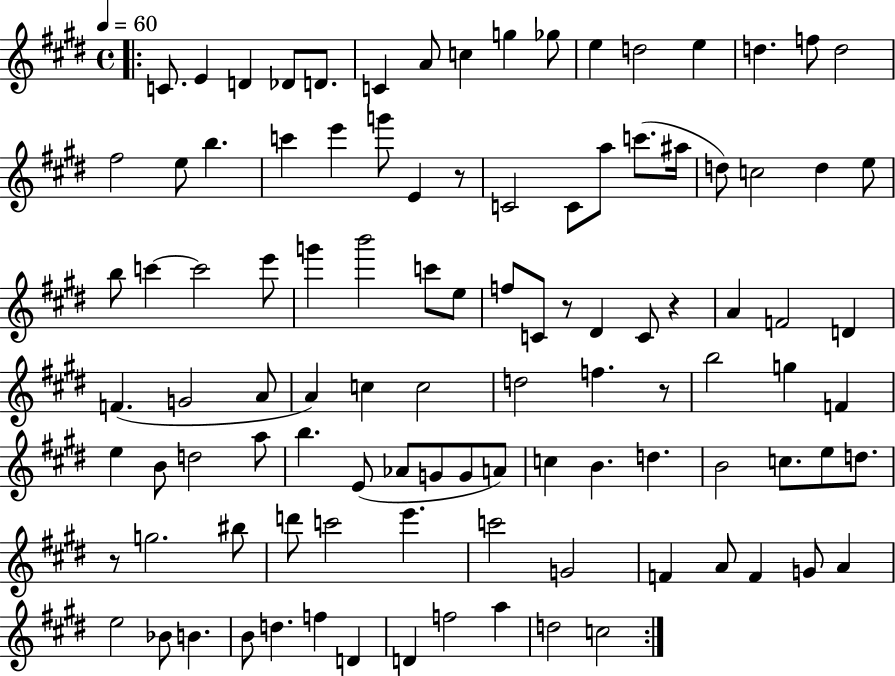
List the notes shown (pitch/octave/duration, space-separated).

C4/e. E4/q D4/q Db4/e D4/e. C4/q A4/e C5/q G5/q Gb5/e E5/q D5/h E5/q D5/q. F5/e D5/h F#5/h E5/e B5/q. C6/q E6/q G6/e E4/q R/e C4/h C4/e A5/e C6/e. A#5/s D5/e C5/h D5/q E5/e B5/e C6/q C6/h E6/e G6/q B6/h C6/e E5/e F5/e C4/e R/e D#4/q C4/e R/q A4/q F4/h D4/q F4/q. G4/h A4/e A4/q C5/q C5/h D5/h F5/q. R/e B5/h G5/q F4/q E5/q B4/e D5/h A5/e B5/q. E4/e Ab4/e G4/e G4/e A4/e C5/q B4/q. D5/q. B4/h C5/e. E5/e D5/e. R/e G5/h. B#5/e D6/e C6/h E6/q. C6/h G4/h F4/q A4/e F4/q G4/e A4/q E5/h Bb4/e B4/q. B4/e D5/q. F5/q D4/q D4/q F5/h A5/q D5/h C5/h